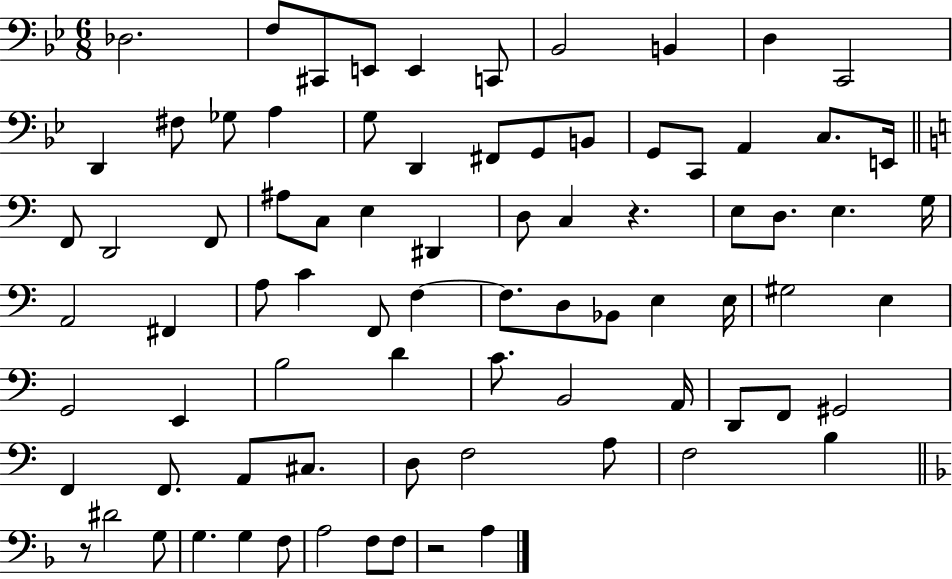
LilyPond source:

{
  \clef bass
  \numericTimeSignature
  \time 6/8
  \key bes \major
  des2. | f8 cis,8 e,8 e,4 c,8 | bes,2 b,4 | d4 c,2 | \break d,4 fis8 ges8 a4 | g8 d,4 fis,8 g,8 b,8 | g,8 c,8 a,4 c8. e,16 | \bar "||" \break \key c \major f,8 d,2 f,8 | ais8 c8 e4 dis,4 | d8 c4 r4. | e8 d8. e4. g16 | \break a,2 fis,4 | a8 c'4 f,8 f4~ | f8. d8 bes,8 e4 e16 | gis2 e4 | \break g,2 e,4 | b2 d'4 | c'8. b,2 a,16 | d,8 f,8 gis,2 | \break f,4 f,8. a,8 cis8. | d8 f2 a8 | f2 b4 | \bar "||" \break \key f \major r8 dis'2 g8 | g4. g4 f8 | a2 f8 f8 | r2 a4 | \break \bar "|."
}